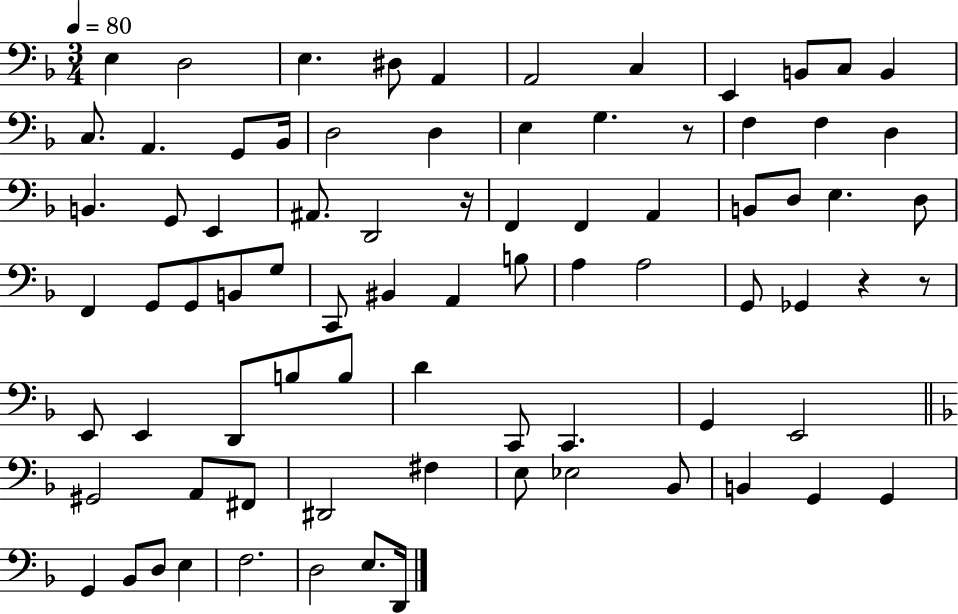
{
  \clef bass
  \numericTimeSignature
  \time 3/4
  \key f \major
  \tempo 4 = 80
  e4 d2 | e4. dis8 a,4 | a,2 c4 | e,4 b,8 c8 b,4 | \break c8. a,4. g,8 bes,16 | d2 d4 | e4 g4. r8 | f4 f4 d4 | \break b,4. g,8 e,4 | ais,8. d,2 r16 | f,4 f,4 a,4 | b,8 d8 e4. d8 | \break f,4 g,8 g,8 b,8 g8 | c,8 bis,4 a,4 b8 | a4 a2 | g,8 ges,4 r4 r8 | \break e,8 e,4 d,8 b8 b8 | d'4 c,8 c,4. | g,4 e,2 | \bar "||" \break \key f \major gis,2 a,8 fis,8 | dis,2 fis4 | e8 ees2 bes,8 | b,4 g,4 g,4 | \break g,4 bes,8 d8 e4 | f2. | d2 e8. d,16 | \bar "|."
}